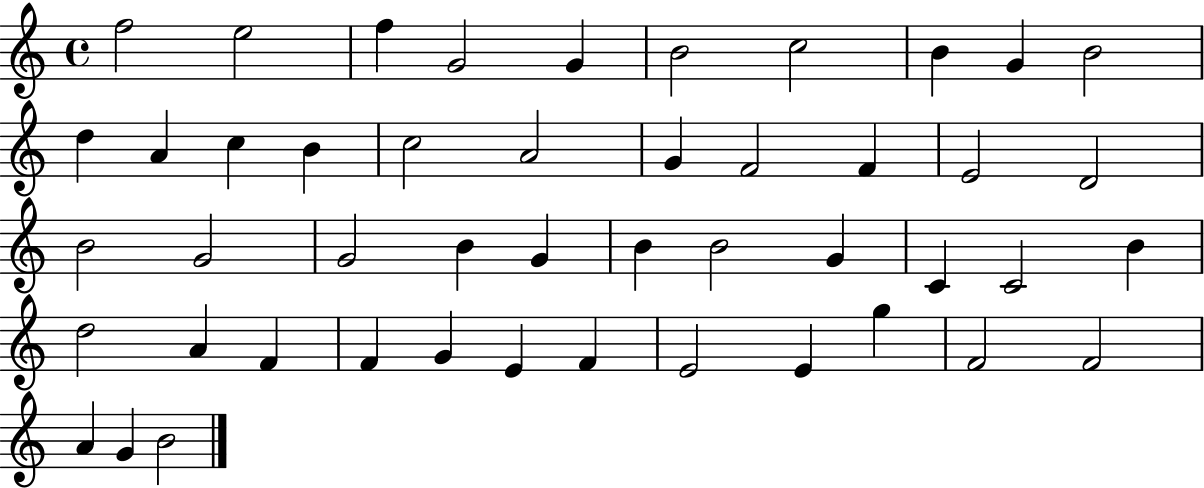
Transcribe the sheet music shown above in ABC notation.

X:1
T:
M:C
L:1/8
K:C
f4 e4 | f2 G4 G2 | B4 c4 | B2 G2 B4 |
d2 A2 c2 B2 | c4 A4 | G2 F4 F2 | E4 D4 |
B4 G4 | G4 B2 G2 | B2 B4 G2 | C2 C4 B2 |
d4 A2 F2 | F2 G2 E2 F2 | E4 E2 g2 | F4 F4 |
A2 G2 B4 |]